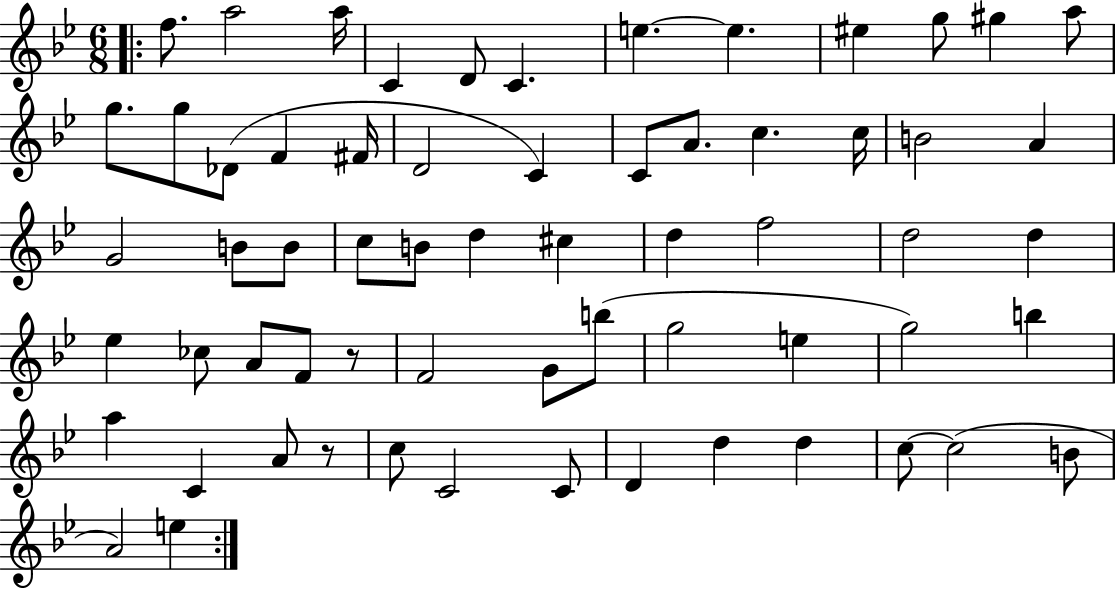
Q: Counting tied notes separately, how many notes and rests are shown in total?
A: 63